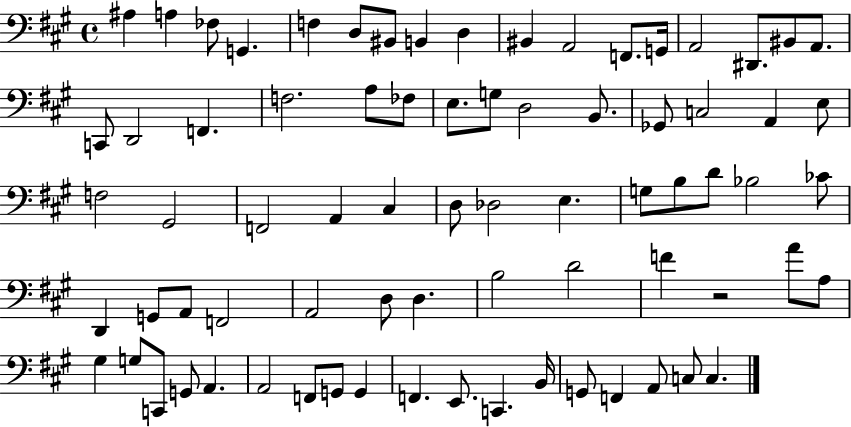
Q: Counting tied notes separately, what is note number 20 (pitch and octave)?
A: F2